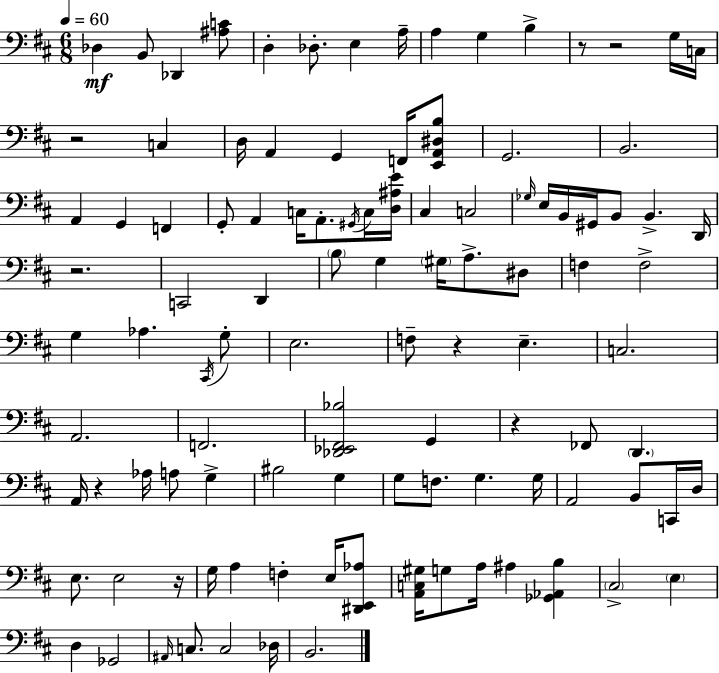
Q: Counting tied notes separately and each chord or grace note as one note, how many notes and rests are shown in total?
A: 106